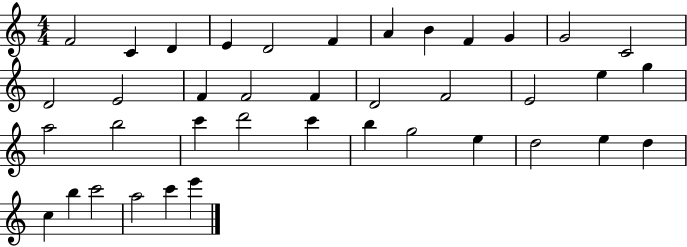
{
  \clef treble
  \numericTimeSignature
  \time 4/4
  \key c \major
  f'2 c'4 d'4 | e'4 d'2 f'4 | a'4 b'4 f'4 g'4 | g'2 c'2 | \break d'2 e'2 | f'4 f'2 f'4 | d'2 f'2 | e'2 e''4 g''4 | \break a''2 b''2 | c'''4 d'''2 c'''4 | b''4 g''2 e''4 | d''2 e''4 d''4 | \break c''4 b''4 c'''2 | a''2 c'''4 e'''4 | \bar "|."
}